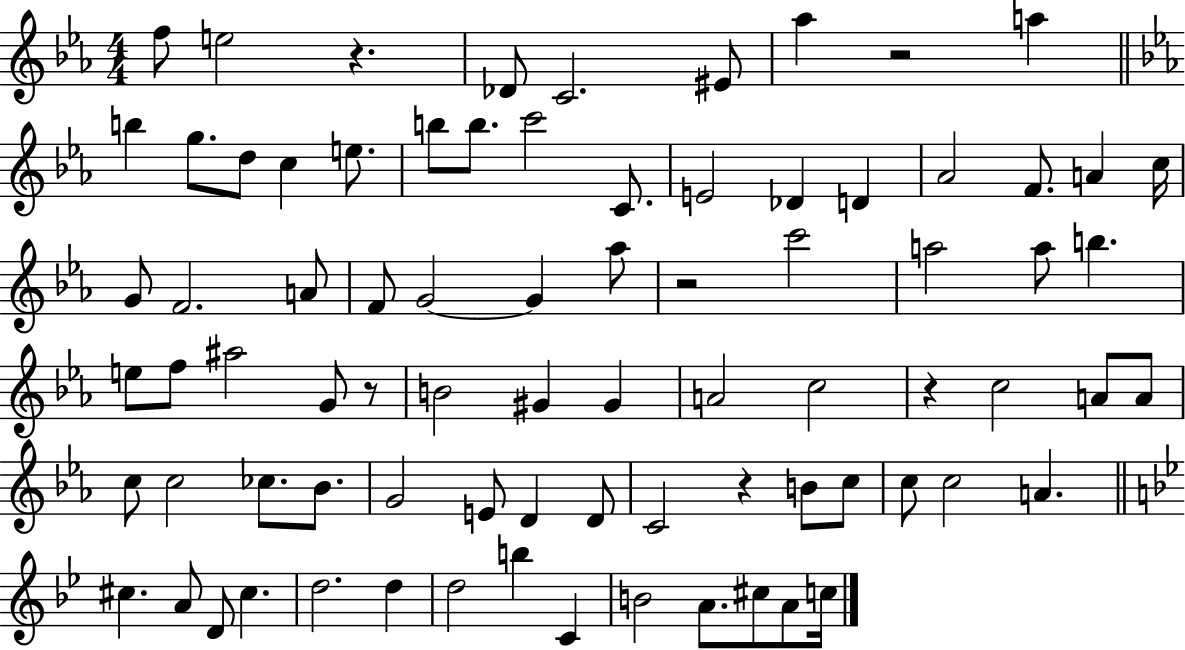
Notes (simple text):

F5/e E5/h R/q. Db4/e C4/h. E#4/e Ab5/q R/h A5/q B5/q G5/e. D5/e C5/q E5/e. B5/e B5/e. C6/h C4/e. E4/h Db4/q D4/q Ab4/h F4/e. A4/q C5/s G4/e F4/h. A4/e F4/e G4/h G4/q Ab5/e R/h C6/h A5/h A5/e B5/q. E5/e F5/e A#5/h G4/e R/e B4/h G#4/q G#4/q A4/h C5/h R/q C5/h A4/e A4/e C5/e C5/h Cb5/e. Bb4/e. G4/h E4/e D4/q D4/e C4/h R/q B4/e C5/e C5/e C5/h A4/q. C#5/q. A4/e D4/e C#5/q. D5/h. D5/q D5/h B5/q C4/q B4/h A4/e. C#5/e A4/e C5/s